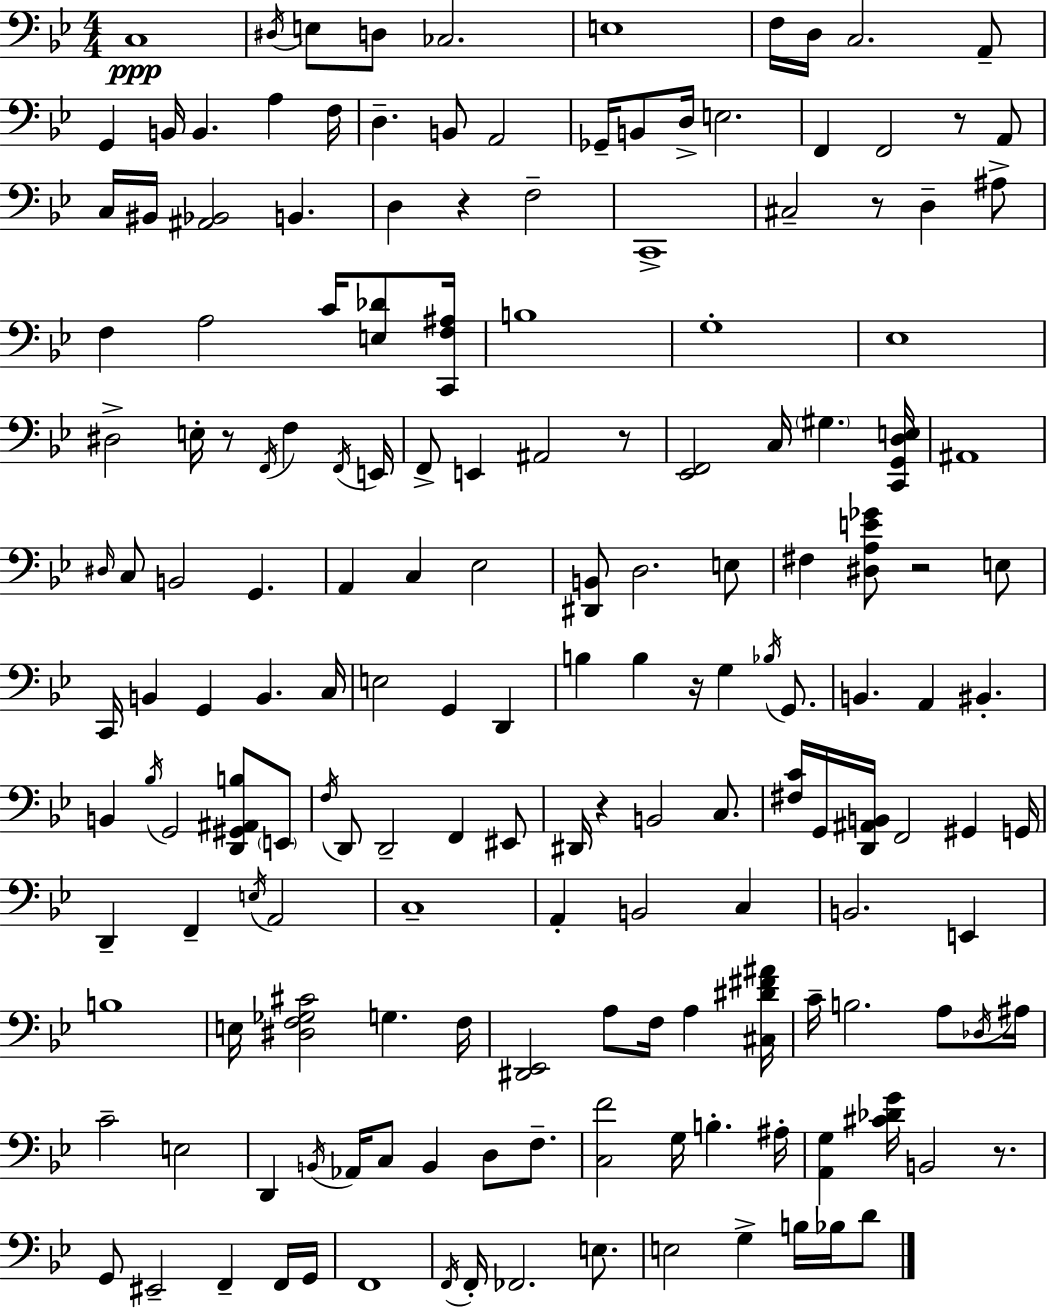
X:1
T:
M:4/4
L:1/8
K:Gm clef=bass
!ppp!C,8 | {/^D,/2} =E, =D, _C,6 | =E,8 | F,/2 D,/2 C,6 !tenuto!A,, |
G,,2 =B,,/2 =B,,3 A,2 F,/2 | !tenuto!D,3 =B,, A,,4 | !tenuto!_G,,/2 =B,, !accent!D,/2 =E,6 | F,,2 F,,4 z A,, |
C,/2 ^B,,/2 [^A,,_B,,]4 =B,,3 | D,2 z2 !tenuto!F,4 | !accent!C,,8 | !tenuto!^C,4 z !tenuto!D,2 !accent!^A, |
F,2 A,4 C/2 [=E,_D] [C,,F,^A,]/2 | =B,8 | .G,8 | E,8 |
!accent!^D,4 .=E,/2 z {/F,,/2} F,2 {/F,,/2} =E,,/2 | !accent!F,, =E,,2 ^A,,4 z | [E,,F,,]4 C,/2 ^G,3 [C,,=G,,D,=E,]/2 | ^A,,8 |
{^D,/2} C, =B,,4 G,,3 | A,,2 C,2 E,4 | [^D,,=B,,] =D,6 =E, | ^F,2 [^D,A,=E_G] z4 =E, |
C,,/2 =B,,2 G,,2 =B,,3 C,/2 | =E,4 G,,2 D,,2 | =B,2 =B,2 z/2 G,2 {/_B,/2} G,,3/2 | =B,,3 A,,2 .^B,,3 |
=B,,2 {/_B,/2} G,,4 [D,,^G,,^A,,=B,] =E,, | {/F,/2} D,, !tenuto!D,,4 F,,2 ^E,, | ^D,,/2 z2 =B,,4 C,3/2 | [^F,C]/2 G,,/2 [D,,^A,,=B,,]/2 =F,,4 ^G,,2 =G,,/2 |
!tenuto!D,,2 !tenuto!F,,2 {/=E,/2} A,,4 | !tenuto!C,8 | .A,,2 =B,,4 C,2 | =B,,6 =E,,2 |
=B,8 | =E,/2 [^D,F,_G,^C]4 =G,3 F,/2 | [^D,,E,,]4 A, F,/2 A,2 [^C,^D^F^A]/2 | !tenuto!C/2 =B,6 A, {/_D,/2} ^A,/2 |
!tenuto!C4 =E,4 | D,,2 {/=B,,/2} _A,,/2 C, =B,,2 D, !tenuto!F,3/2 | [C,F]4 G,/2 .=B,3 .^A,/2 | [A,,G,]2 [^C_DG]/2 =B,,4 z3/2 |
G,, !tenuto!^E,,4 !tenuto!F,,2 F,,/2 G,,/2 | F,,8 | {/F,,/2} .F,,/2 _F,,6 =E,3/2 | =E,4 !accent!G,2 =B,/2 _B,/2 D |]